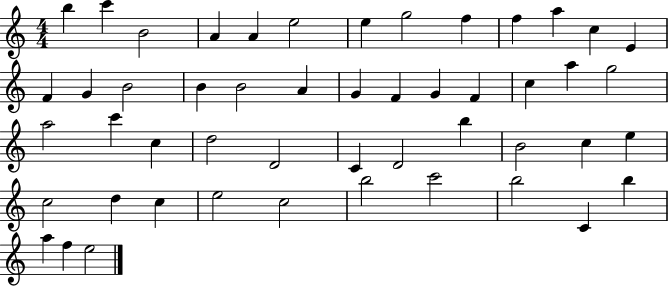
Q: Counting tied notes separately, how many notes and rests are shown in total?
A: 50